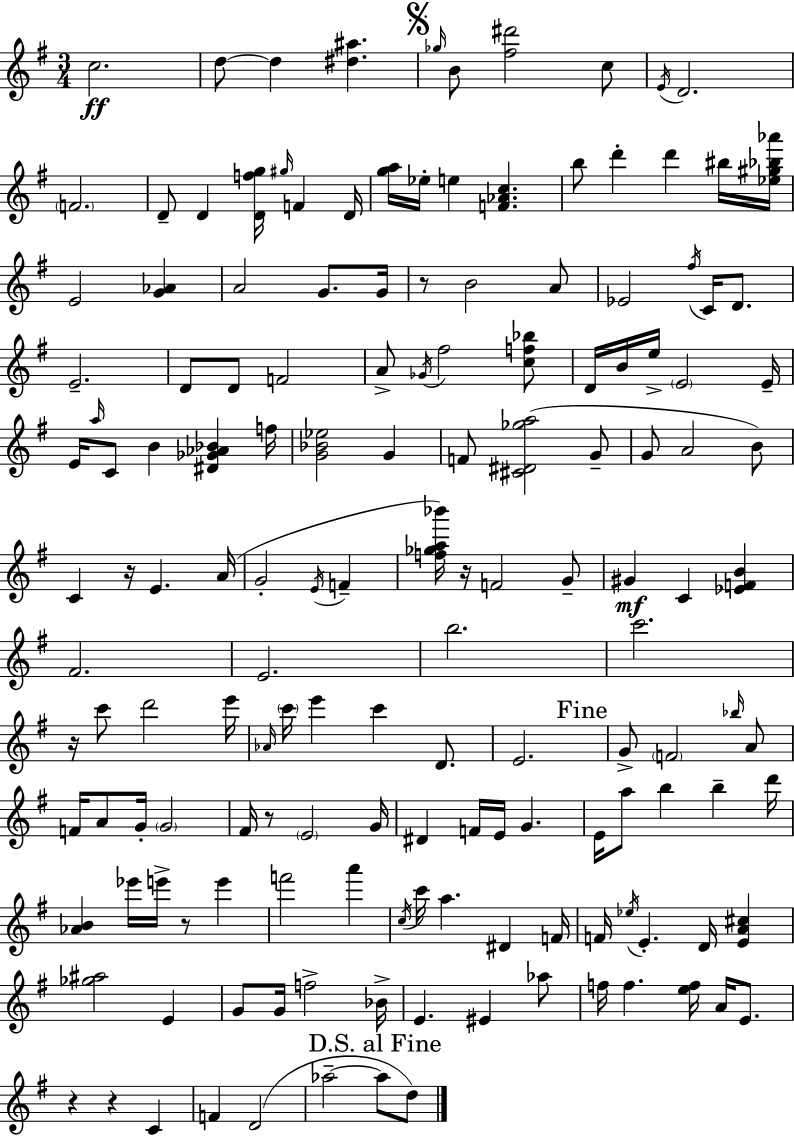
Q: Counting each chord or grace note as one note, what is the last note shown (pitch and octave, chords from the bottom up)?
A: D5